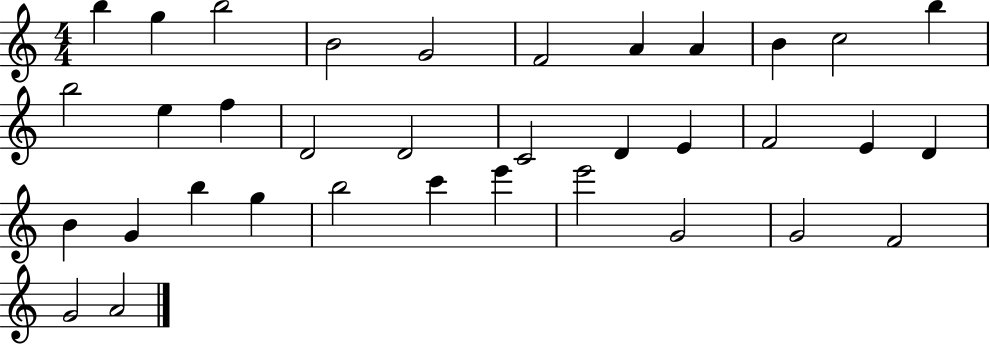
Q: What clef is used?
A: treble